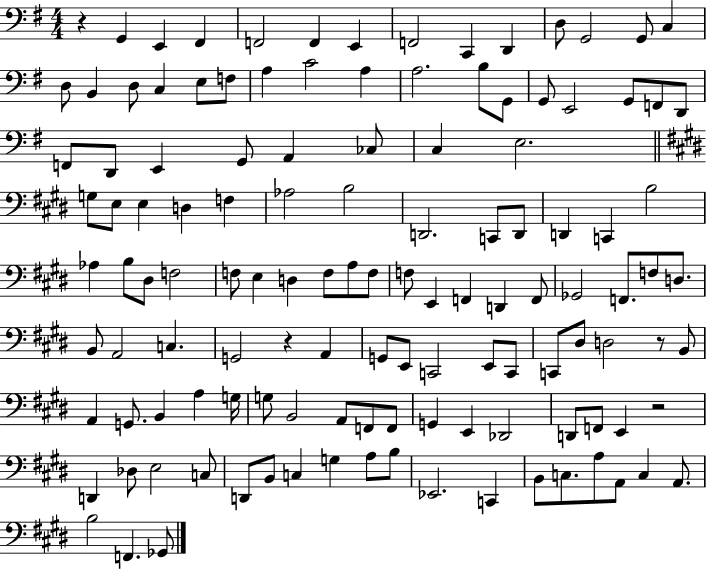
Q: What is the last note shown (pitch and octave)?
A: Gb2